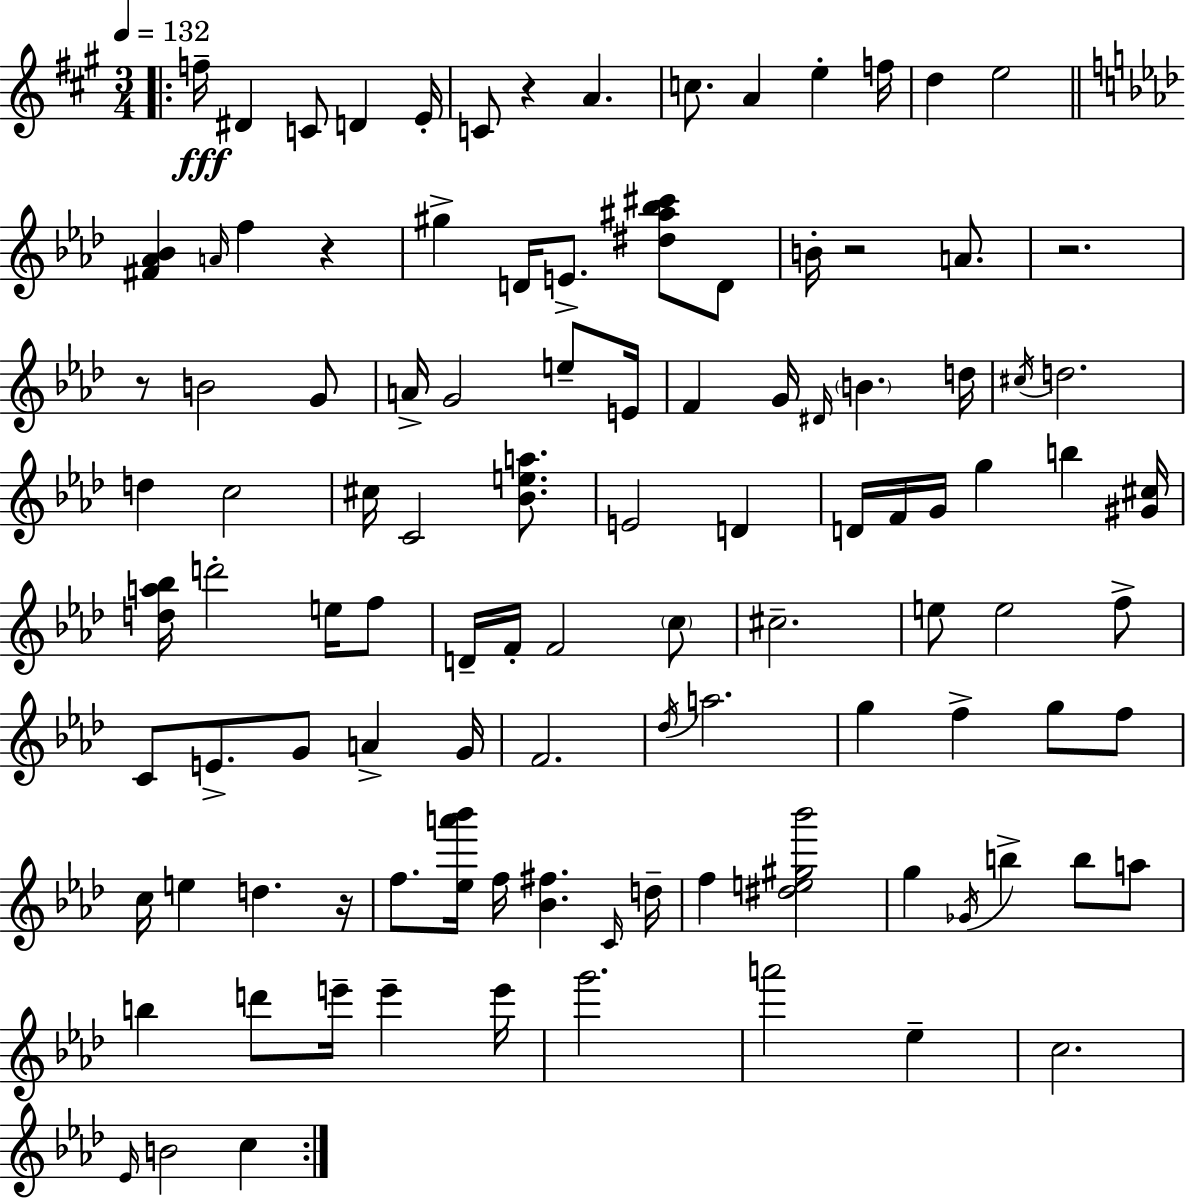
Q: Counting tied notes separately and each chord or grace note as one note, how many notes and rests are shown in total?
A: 107